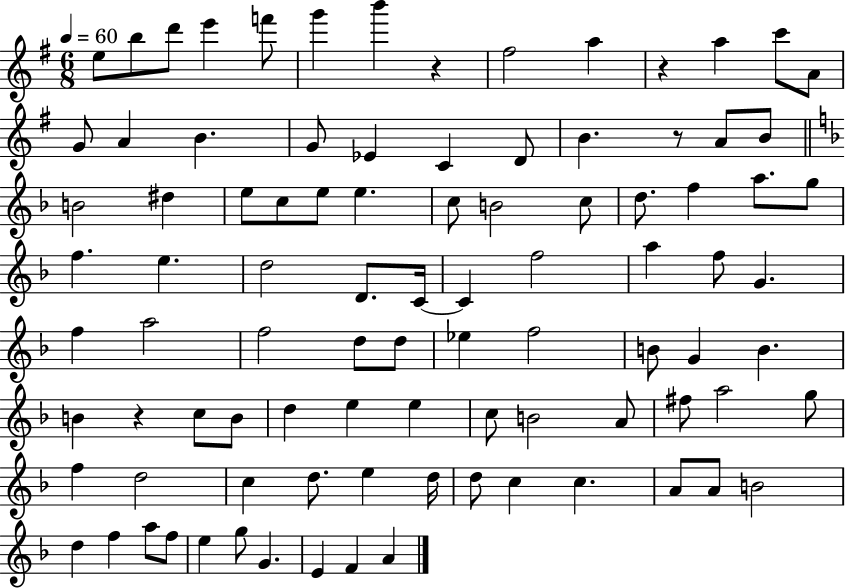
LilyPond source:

{
  \clef treble
  \numericTimeSignature
  \time 6/8
  \key g \major
  \tempo 4 = 60
  e''8 b''8 d'''8 e'''4 f'''8 | g'''4 b'''4 r4 | fis''2 a''4 | r4 a''4 c'''8 a'8 | \break g'8 a'4 b'4. | g'8 ees'4 c'4 d'8 | b'4. r8 a'8 b'8 | \bar "||" \break \key d \minor b'2 dis''4 | e''8 c''8 e''8 e''4. | c''8 b'2 c''8 | d''8. f''4 a''8. g''8 | \break f''4. e''4. | d''2 d'8. c'16~ | c'4 f''2 | a''4 f''8 g'4. | \break f''4 a''2 | f''2 d''8 d''8 | ees''4 f''2 | b'8 g'4 b'4. | \break b'4 r4 c''8 b'8 | d''4 e''4 e''4 | c''8 b'2 a'8 | fis''8 a''2 g''8 | \break f''4 d''2 | c''4 d''8. e''4 d''16 | d''8 c''4 c''4. | a'8 a'8 b'2 | \break d''4 f''4 a''8 f''8 | e''4 g''8 g'4. | e'4 f'4 a'4 | \bar "|."
}